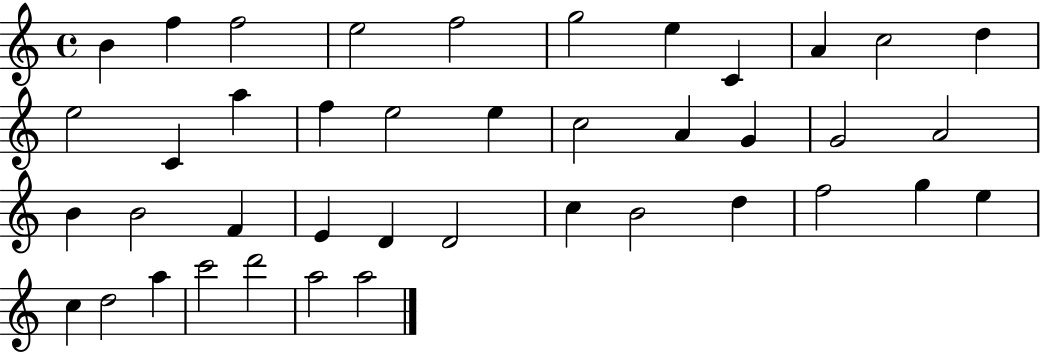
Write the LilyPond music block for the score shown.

{
  \clef treble
  \time 4/4
  \defaultTimeSignature
  \key c \major
  b'4 f''4 f''2 | e''2 f''2 | g''2 e''4 c'4 | a'4 c''2 d''4 | \break e''2 c'4 a''4 | f''4 e''2 e''4 | c''2 a'4 g'4 | g'2 a'2 | \break b'4 b'2 f'4 | e'4 d'4 d'2 | c''4 b'2 d''4 | f''2 g''4 e''4 | \break c''4 d''2 a''4 | c'''2 d'''2 | a''2 a''2 | \bar "|."
}